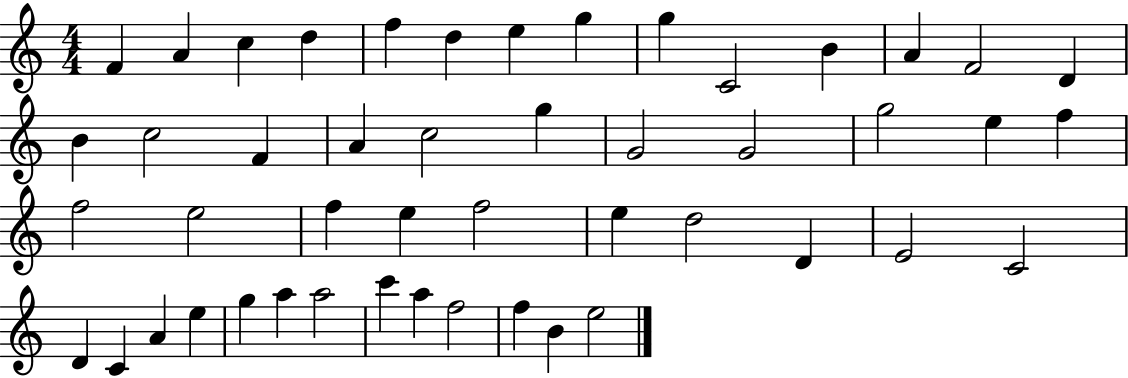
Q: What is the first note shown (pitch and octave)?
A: F4